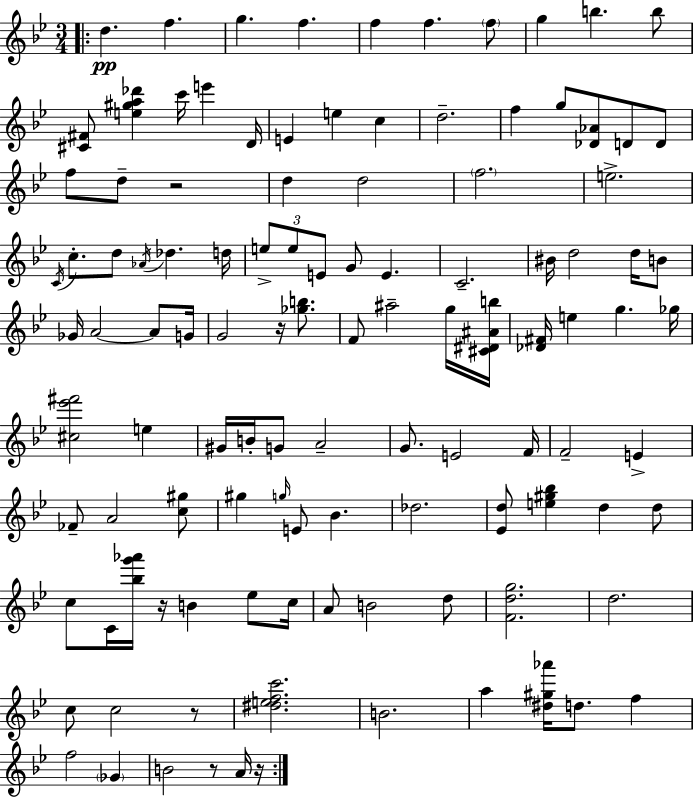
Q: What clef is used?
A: treble